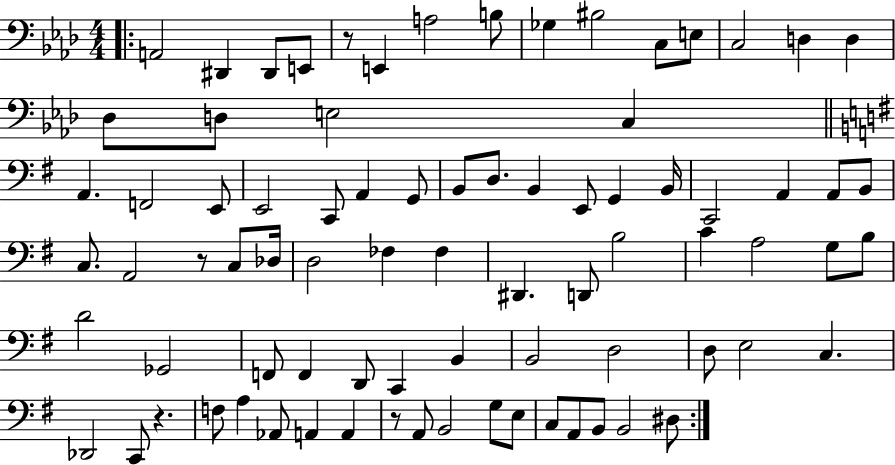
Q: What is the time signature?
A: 4/4